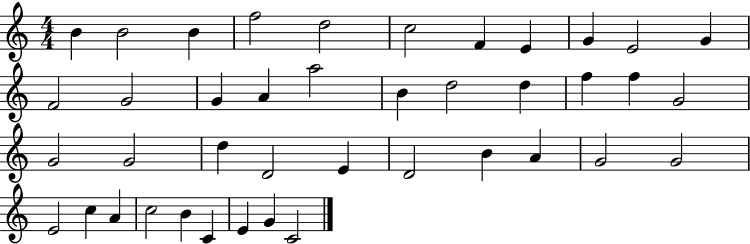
B4/q B4/h B4/q F5/h D5/h C5/h F4/q E4/q G4/q E4/h G4/q F4/h G4/h G4/q A4/q A5/h B4/q D5/h D5/q F5/q F5/q G4/h G4/h G4/h D5/q D4/h E4/q D4/h B4/q A4/q G4/h G4/h E4/h C5/q A4/q C5/h B4/q C4/q E4/q G4/q C4/h